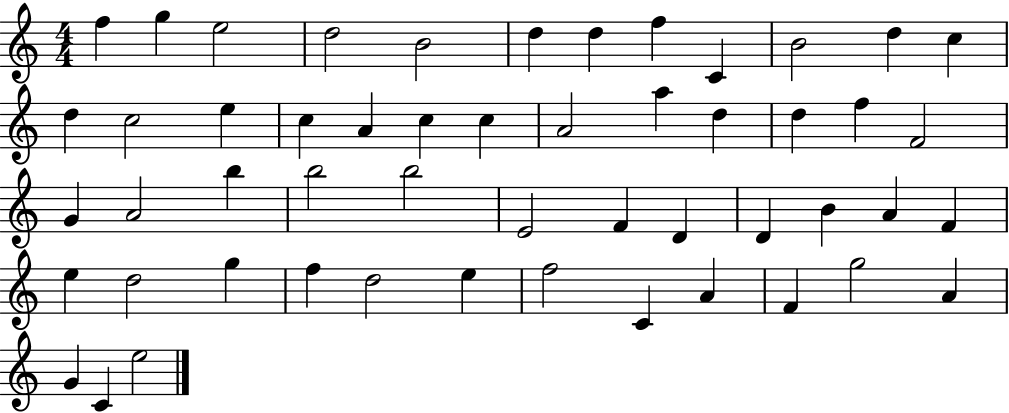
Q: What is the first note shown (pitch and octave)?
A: F5